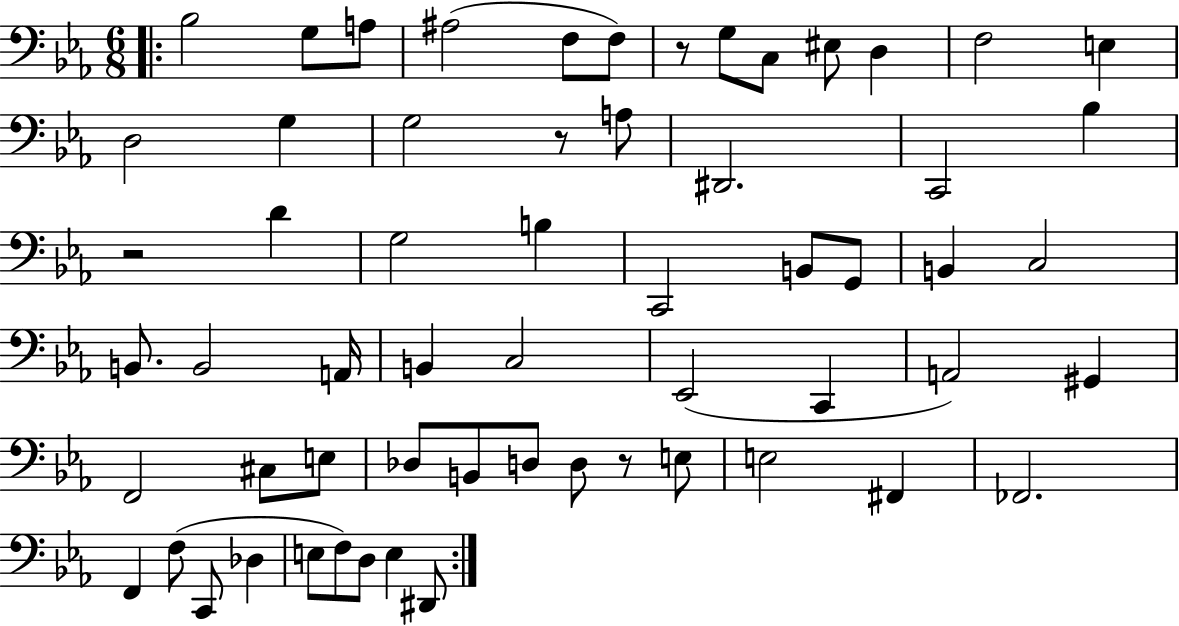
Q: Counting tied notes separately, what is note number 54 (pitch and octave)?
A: D3